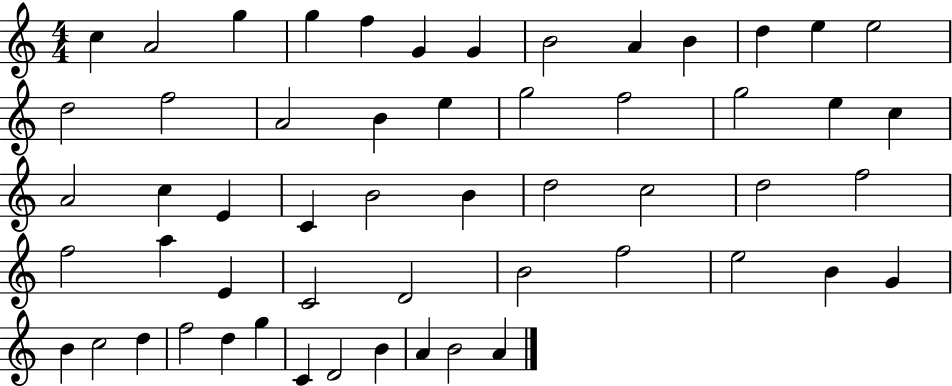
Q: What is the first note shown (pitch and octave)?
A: C5